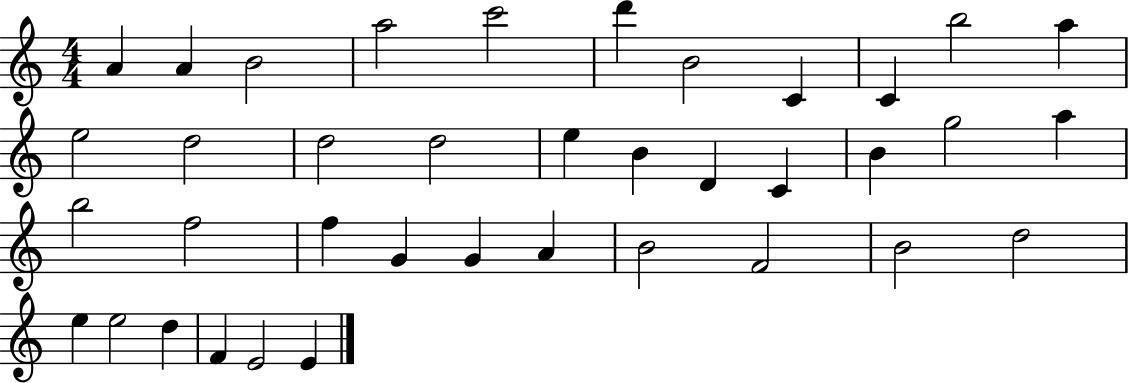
{
  \clef treble
  \numericTimeSignature
  \time 4/4
  \key c \major
  a'4 a'4 b'2 | a''2 c'''2 | d'''4 b'2 c'4 | c'4 b''2 a''4 | \break e''2 d''2 | d''2 d''2 | e''4 b'4 d'4 c'4 | b'4 g''2 a''4 | \break b''2 f''2 | f''4 g'4 g'4 a'4 | b'2 f'2 | b'2 d''2 | \break e''4 e''2 d''4 | f'4 e'2 e'4 | \bar "|."
}